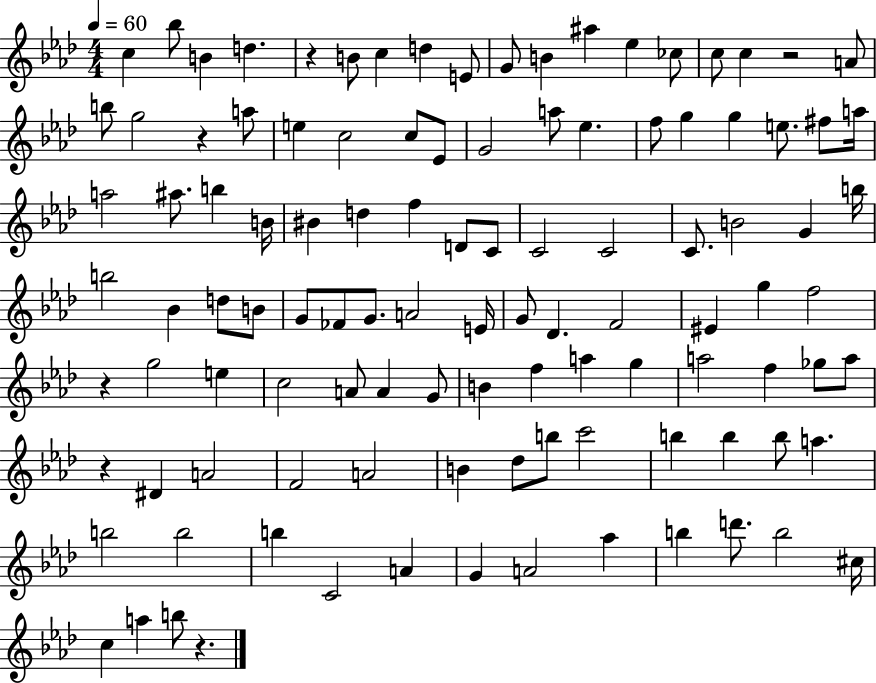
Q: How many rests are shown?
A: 6